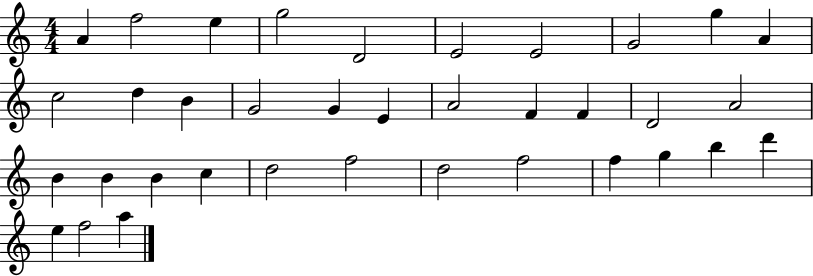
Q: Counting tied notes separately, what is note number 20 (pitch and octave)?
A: D4